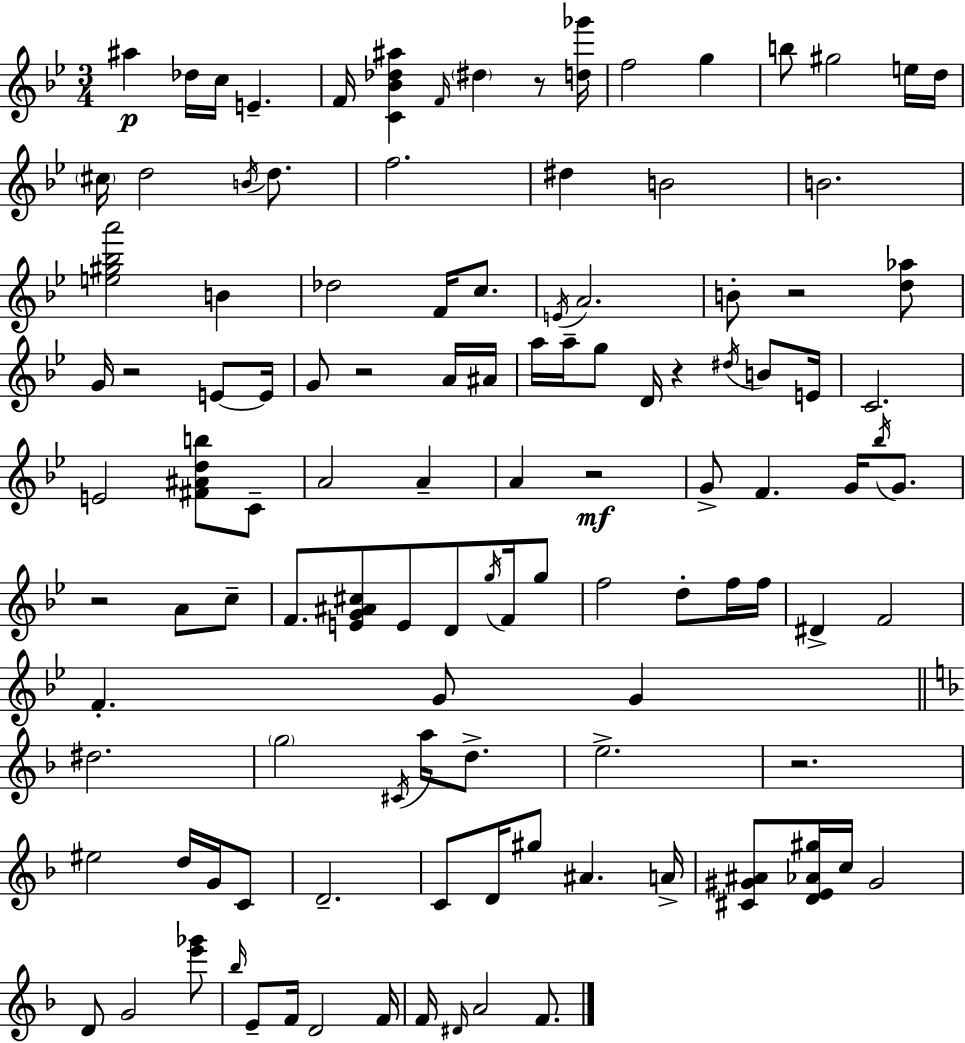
A#5/q Db5/s C5/s E4/q. F4/s [C4,Bb4,Db5,A#5]/q {F4/s} D#5/q R/e [D5,Gb6]/s F5/h G5/q B5/e G#5/h E5/s D5/s C#5/s D5/h {B4/s} D5/e. F5/h. D#5/q B4/h B4/h. [E5,G#5,Bb5,A6]/h B4/q Db5/h F4/s C5/e. {E4/s} A4/h. B4/e R/h [D5,Ab5]/e G4/s R/h E4/e E4/s G4/e R/h A4/s A#4/s A5/s A5/s G5/e D4/s R/q {D#5/s} B4/e E4/s C4/h. E4/h [F#4,A#4,D5,B5]/e C4/e A4/h A4/q A4/q R/h G4/e F4/q. G4/s {Bb5/s} G4/e. R/h A4/e C5/e F4/e. [E4,G4,A#4,C#5]/e E4/e D4/e {G5/s} F4/s G5/e F5/h D5/e F5/s F5/s D#4/q F4/h F4/q. G4/e G4/q D#5/h. G5/h {C#4/s} A5/s D5/e. E5/h. R/h. E#5/h D5/s G4/s C4/e D4/h. C4/e D4/s G#5/e A#4/q. A4/s [C#4,G#4,A#4]/e [D4,E4,Ab4,G#5]/s C5/s G#4/h D4/e G4/h [E6,Gb6]/e {Bb5/s} E4/e F4/s D4/h F4/s F4/s {D#4/s} A4/h F4/e.